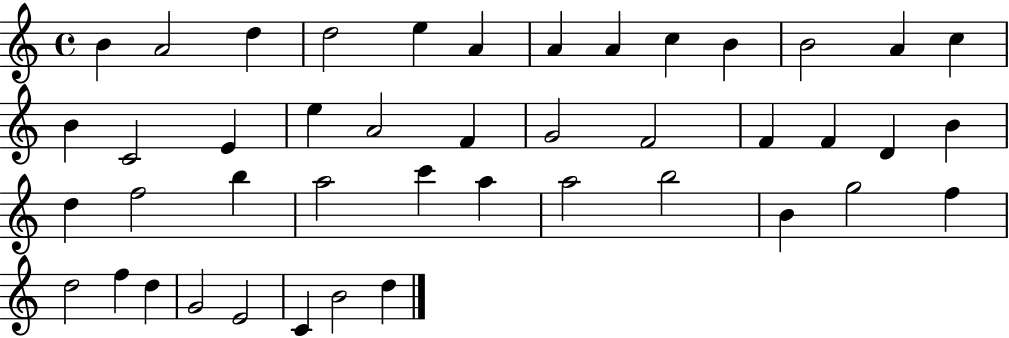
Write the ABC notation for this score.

X:1
T:
M:C
L:1/8
K:C
B2 A4 d2 | d4 e2 A2 | A2 A2 c2 B2 | B4 A2 c2 |
B2 C4 E2 | e2 A4 F2 | G4 F4 | F2 F2 D2 B2 |
d2 f4 b2 | a4 c'2 a2 | a4 b4 | B2 g4 f2 |
d4 f2 d2 | G4 E4 | C2 B4 d2 |]